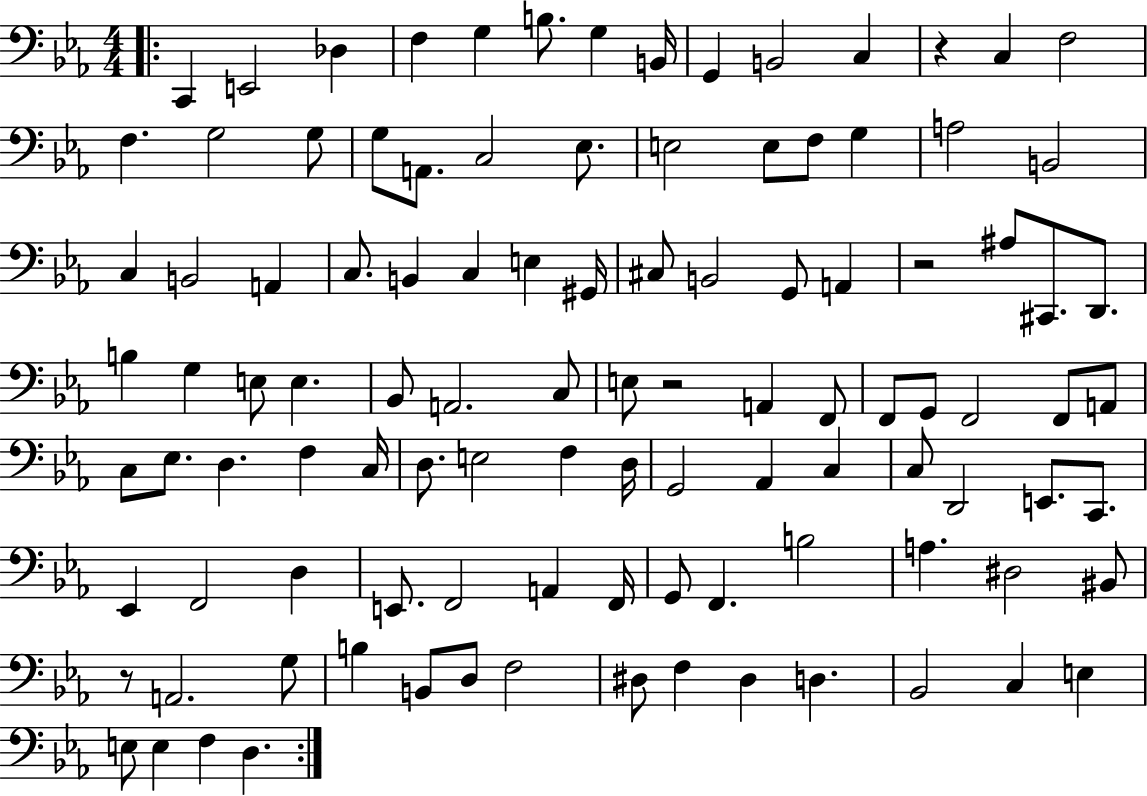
{
  \clef bass
  \numericTimeSignature
  \time 4/4
  \key ees \major
  \repeat volta 2 { \bar ".|:" c,4 e,2 des4 | f4 g4 b8. g4 b,16 | g,4 b,2 c4 | r4 c4 f2 | \break f4. g2 g8 | g8 a,8. c2 ees8. | e2 e8 f8 g4 | a2 b,2 | \break c4 b,2 a,4 | c8. b,4 c4 e4 gis,16 | cis8 b,2 g,8 a,4 | r2 ais8 cis,8. d,8. | \break b4 g4 e8 e4. | bes,8 a,2. c8 | e8 r2 a,4 f,8 | f,8 g,8 f,2 f,8 a,8 | \break c8 ees8. d4. f4 c16 | d8. e2 f4 d16 | g,2 aes,4 c4 | c8 d,2 e,8. c,8. | \break ees,4 f,2 d4 | e,8. f,2 a,4 f,16 | g,8 f,4. b2 | a4. dis2 bis,8 | \break r8 a,2. g8 | b4 b,8 d8 f2 | dis8 f4 dis4 d4. | bes,2 c4 e4 | \break e8 e4 f4 d4. | }
}